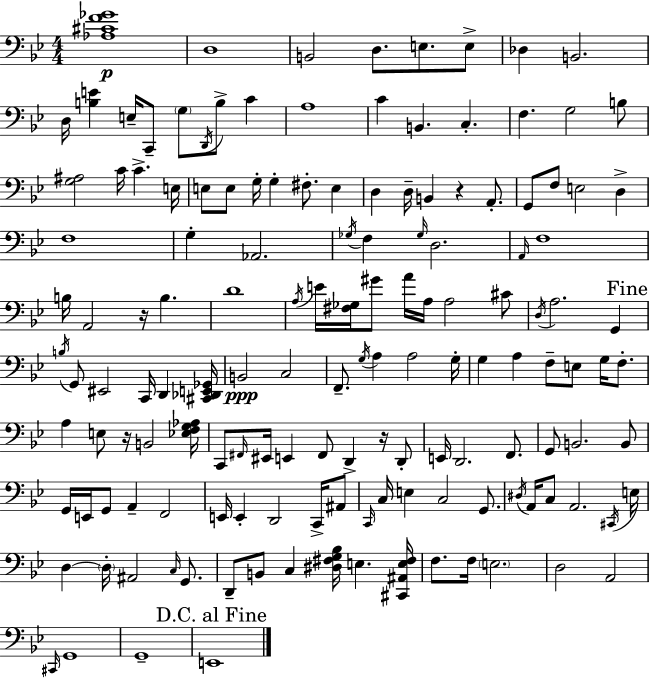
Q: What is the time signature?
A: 4/4